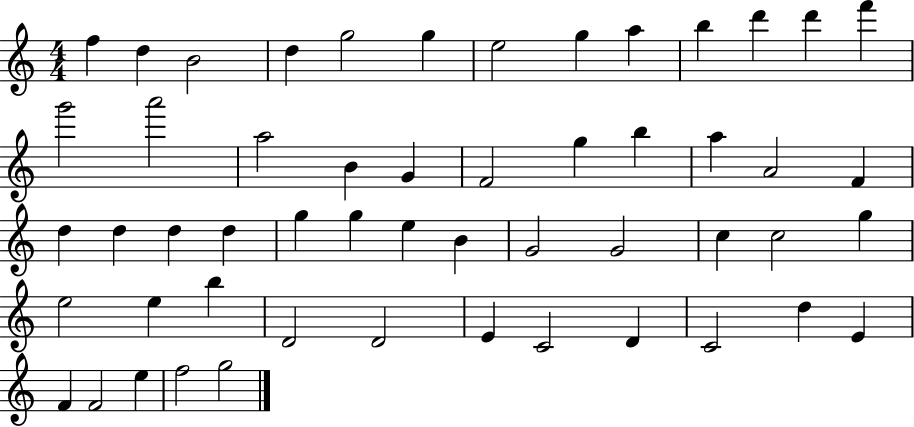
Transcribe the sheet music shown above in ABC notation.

X:1
T:
M:4/4
L:1/8
K:C
f2 d2 B4 | d2 g4 g2 | e4 g2 a2 | b2 d'2 d'2 f'2 |
g'4 a'4 | a4 B2 G2 | F4 g2 b2 | a2 A4 F2 |
d2 d2 d2 d2 | g2 g2 e2 B2 | G4 G4 | c2 c4 g2 |
e4 e2 b2 | D4 D4 | E2 C4 D2 | C4 d2 E2 |
F2 F4 e2 | f4 g4 |]